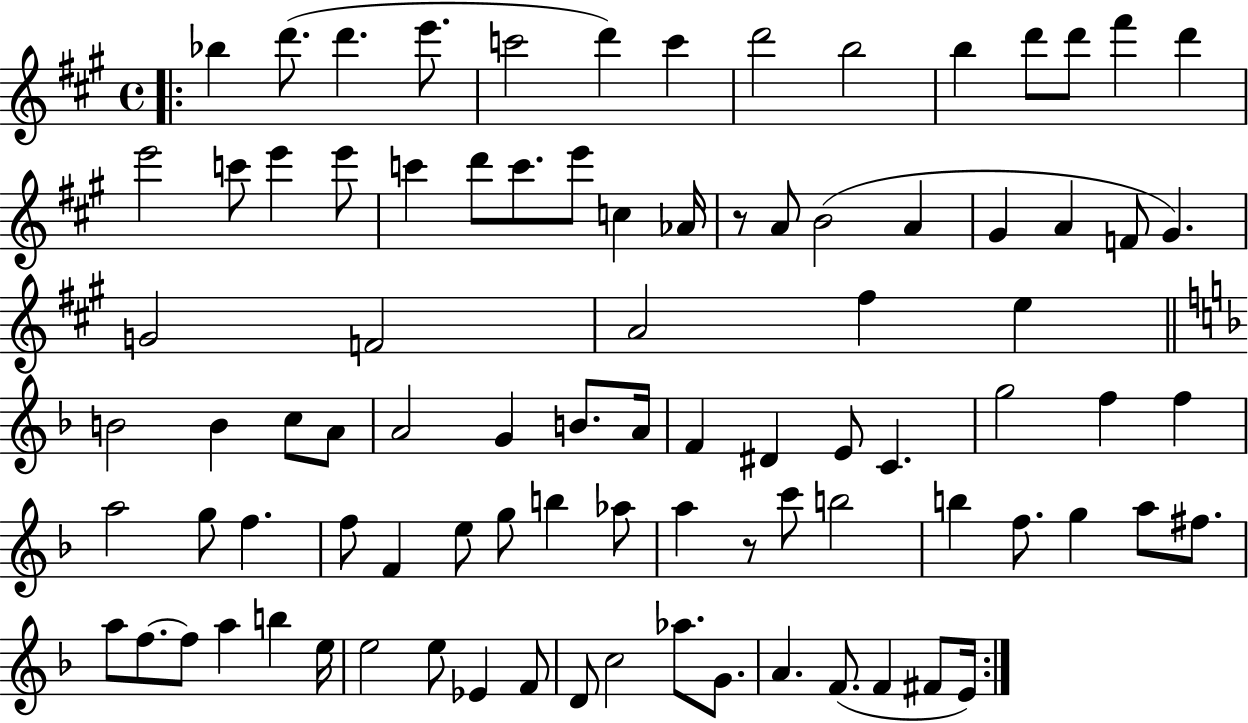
{
  \clef treble
  \time 4/4
  \defaultTimeSignature
  \key a \major
  \repeat volta 2 { \bar ".|:" bes''4 d'''8.( d'''4. e'''8. | c'''2 d'''4) c'''4 | d'''2 b''2 | b''4 d'''8 d'''8 fis'''4 d'''4 | \break e'''2 c'''8 e'''4 e'''8 | c'''4 d'''8 c'''8. e'''8 c''4 aes'16 | r8 a'8 b'2( a'4 | gis'4 a'4 f'8 gis'4.) | \break g'2 f'2 | a'2 fis''4 e''4 | \bar "||" \break \key d \minor b'2 b'4 c''8 a'8 | a'2 g'4 b'8. a'16 | f'4 dis'4 e'8 c'4. | g''2 f''4 f''4 | \break a''2 g''8 f''4. | f''8 f'4 e''8 g''8 b''4 aes''8 | a''4 r8 c'''8 b''2 | b''4 f''8. g''4 a''8 fis''8. | \break a''8 f''8.~ f''8 a''4 b''4 e''16 | e''2 e''8 ees'4 f'8 | d'8 c''2 aes''8. g'8. | a'4. f'8.( f'4 fis'8 e'16) | \break }
}